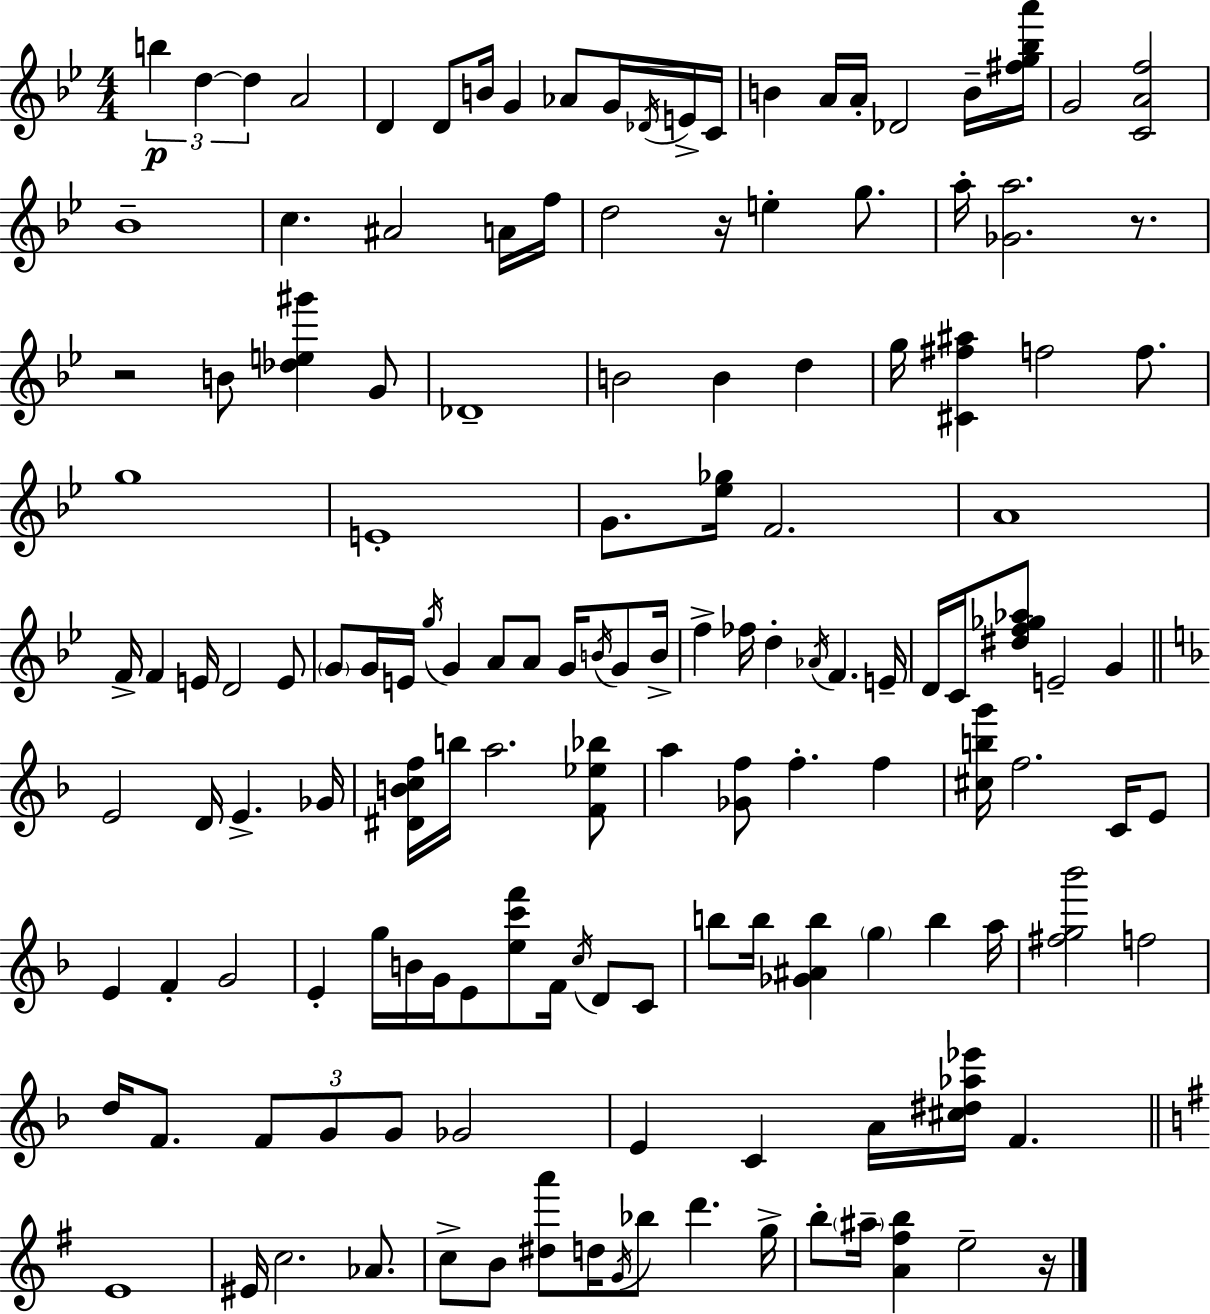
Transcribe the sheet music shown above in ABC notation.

X:1
T:
M:4/4
L:1/8
K:Bb
(3!p!=b2 d2- d2 A4 | D2 D =B/2 G2 _A G/2 {/_D/2} !accent!=E/2 C/2 | =B2 A/2 .A/2 _D4 !tenuto!=B/2 [^fg_ba']/2 | G4 [CAf]4 |
!tenuto!B8 | c3 ^A4 =A/2 f/2 | d4 z/2 .=e2 g3/2 | .a/2 [_Ga]6 z3/2 |
z4 =B [_d=e^g']2 =G | !tenuto!_D8 | =B4 =B2 d2 | g/2 [^C^f^a]2 =f4 =f3/2 |
g8 | .=E8 | G3/2 [e_g]/2 F6 | A8 |
!accent!F/2 F2 =E/2 D4 =E | G G/2 =E/2 {/g/2} G2 A A G/2 {/=B/2} G !accent!=B/2 | !accent!f2 _f/2 .d2 {/_A/2} =F3 !tenuto!=E/2 | D/2 C/2 [^df_g_a] !tenuto!=E4 =G2 ||
K:Dm
E4 D/2 !accent!E3 _G/2 | [^D=Bcf]/2 =b/2 a6 [F_e_b] | a2 [_Gf] .f3 f2 | [^c=bg']/2 f6 =C/2 E |
E2 .F2 G4 | .E2 g/2 =B/2 G/2 E [ec'f'] F/2 {/c/2} D C | =b =b/2 [_G^A=b]2 =g2 =b2 =a/2 | [^fgb']4 =f4 |
d/2 F3/2 (3F G G _G4 | E2 C2 A/2 [^c^d_a_e']/2 F3 ||
K:G
E8 | ^E/2 c6 _A3/2 | !accent!c B [^da'] =d/2 {/G/2} _b =d'3 !accent!g/2 | .b !tenuto!^a/2 [=Afb]2 !tenuto!e4 z/2 |]